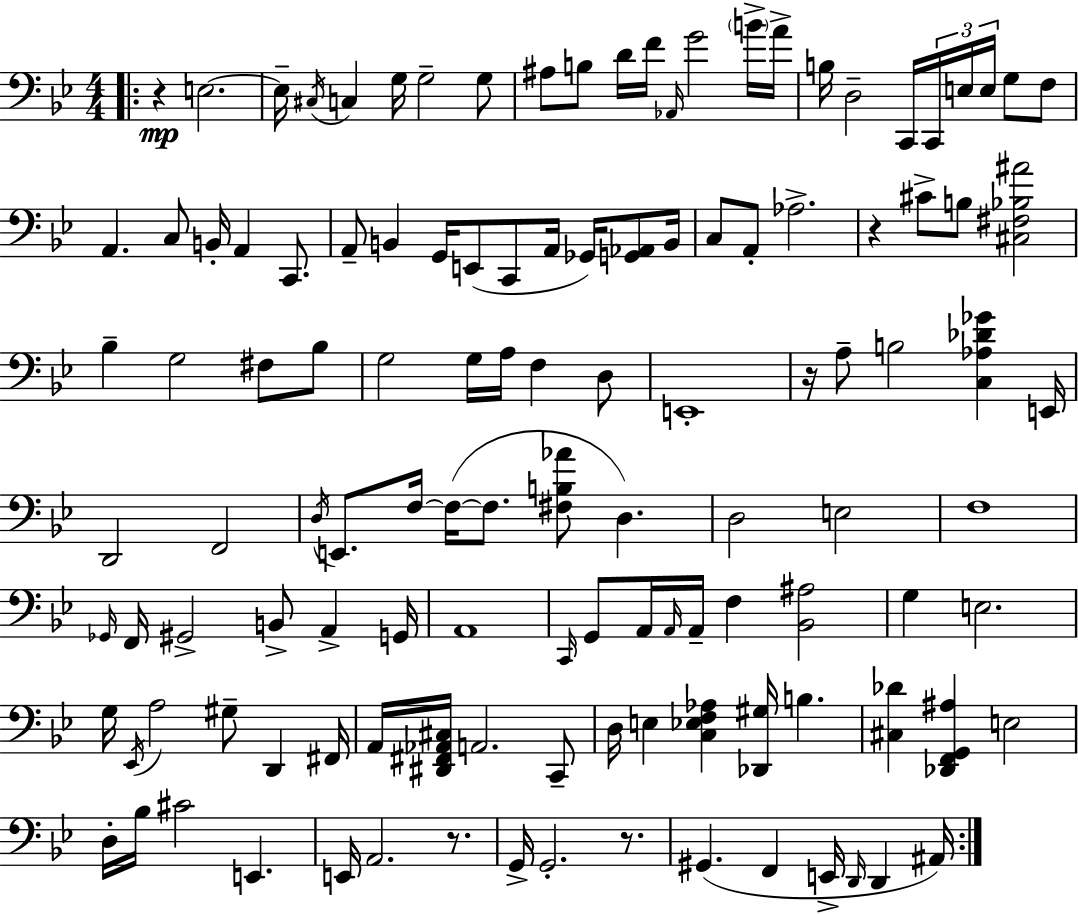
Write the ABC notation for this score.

X:1
T:
M:4/4
L:1/8
K:Bb clef=bass
|: !mp!z2 =E,6- | !tenuto!=E,/2 {/^C,/2} =C,2 G,/2 !tenuto!G,4 G, | ^A, =B, D/2 F/2 {_A,,/2} G4 !accent!=B/2 !accent!=A/2 | =B,/2 !tenuto!D,4 C,,/2 (3C,,/2 =E,/2 =E,/2 G, F, |
A,,3 C, .=B,,/2 A,,2 C,,3/2 | !tenuto!A,, =B,,2 G,,/2 (=E,, C,, A,,/2 _G,,/2) [=G,,_A,,] =B,,/2 | C, .A,, !accent!_A,6 | z2 !accent!^C =B, [^C,^F,_B,^A]4 |
!tenuto!B,2 G,4 ^F, B, | G,4 G,/2 A,/2 F,2 D, | .=E,,8 | z/2 !tenuto!A, =B,4 [C,_A,_D_G]2 =E,,/2 |
D,,4 F,,4 | {/D,/2} =E,,3/2 F,/2- (F,/2- F,3/2 [^F,=B,_A] D,3) | D,4 =E,4 | F,8 |
{_G,,/2} F,,/2 !accent!^G,,4 !accent!=B,, !accent!A,,2 =G,,/2 | A,,8 | {C,,/2} G,, A,,/2 {A,,/2} !tenuto!A,,/2 F,2 [B,,^A,]4 | G,2 =E,6 |
G,/2 {/E,,/2} A,4 !tenuto!^G, D,,2 ^F,,/2 | A,,/2 [^D,,^F,,_A,,^C,]/2 =A,,6 !tenuto!=C,, | D,/2 =E,2 [C,_E,F,_A,]2 [_D,,^G,]/2 =B,3 | [^C,_D]2 [_D,,F,,G,,^A,]2 =E,4 |
.D,/2 B,/2 ^C4 =E,,3 | =E,,/2 A,,6 z3/2 | !accent!G,,/2 .G,,6 z3/2 | (^G,,3 F,,2 !accent!=E,,/2 {D,,/2} D,,2 ^A,,/2) :|